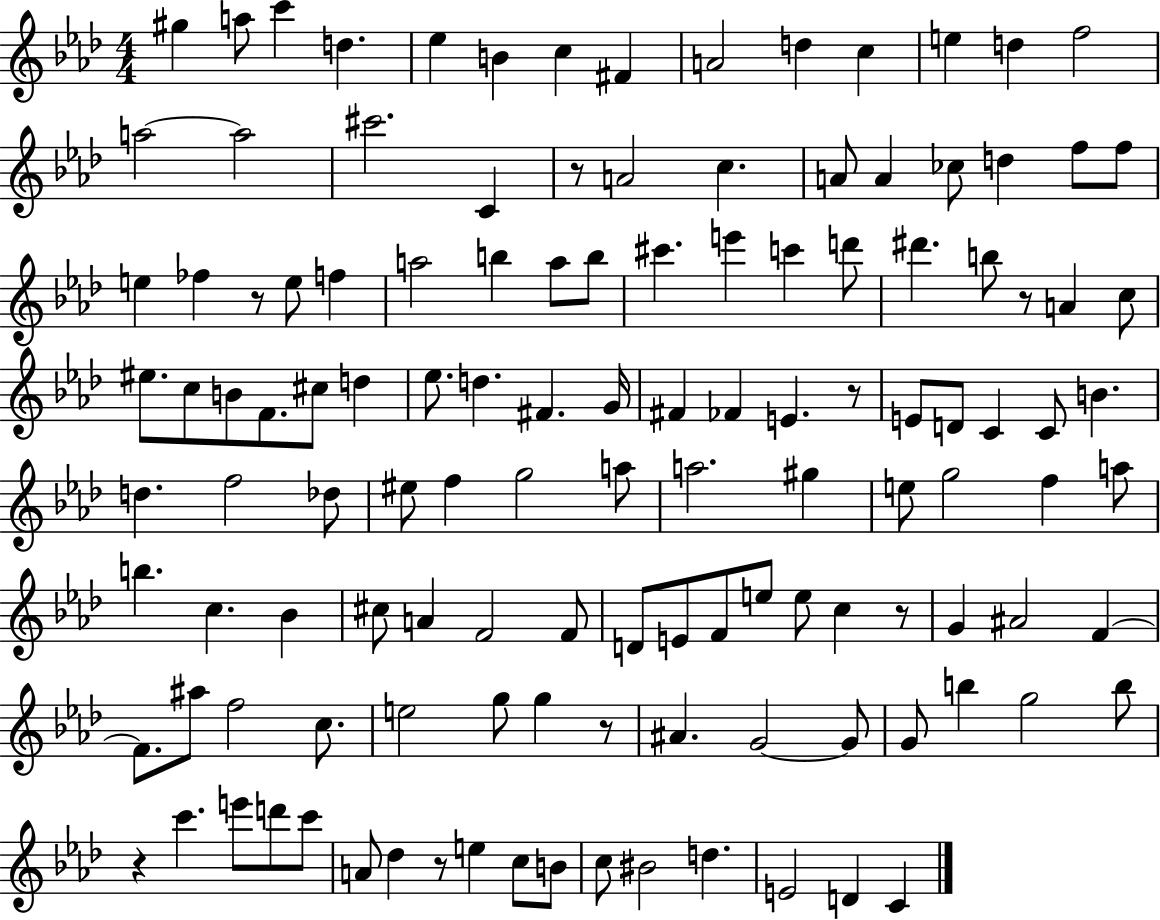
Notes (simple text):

G#5/q A5/e C6/q D5/q. Eb5/q B4/q C5/q F#4/q A4/h D5/q C5/q E5/q D5/q F5/h A5/h A5/h C#6/h. C4/q R/e A4/h C5/q. A4/e A4/q Cb5/e D5/q F5/e F5/e E5/q Fb5/q R/e E5/e F5/q A5/h B5/q A5/e B5/e C#6/q. E6/q C6/q D6/e D#6/q. B5/e R/e A4/q C5/e E#5/e. C5/e B4/e F4/e. C#5/e D5/q Eb5/e. D5/q. F#4/q. G4/s F#4/q Fb4/q E4/q. R/e E4/e D4/e C4/q C4/e B4/q. D5/q. F5/h Db5/e E#5/e F5/q G5/h A5/e A5/h. G#5/q E5/e G5/h F5/q A5/e B5/q. C5/q. Bb4/q C#5/e A4/q F4/h F4/e D4/e E4/e F4/e E5/e E5/e C5/q R/e G4/q A#4/h F4/q F4/e. A#5/e F5/h C5/e. E5/h G5/e G5/q R/e A#4/q. G4/h G4/e G4/e B5/q G5/h B5/e R/q C6/q. E6/e D6/e C6/e A4/e Db5/q R/e E5/q C5/e B4/e C5/e B#4/h D5/q. E4/h D4/q C4/q